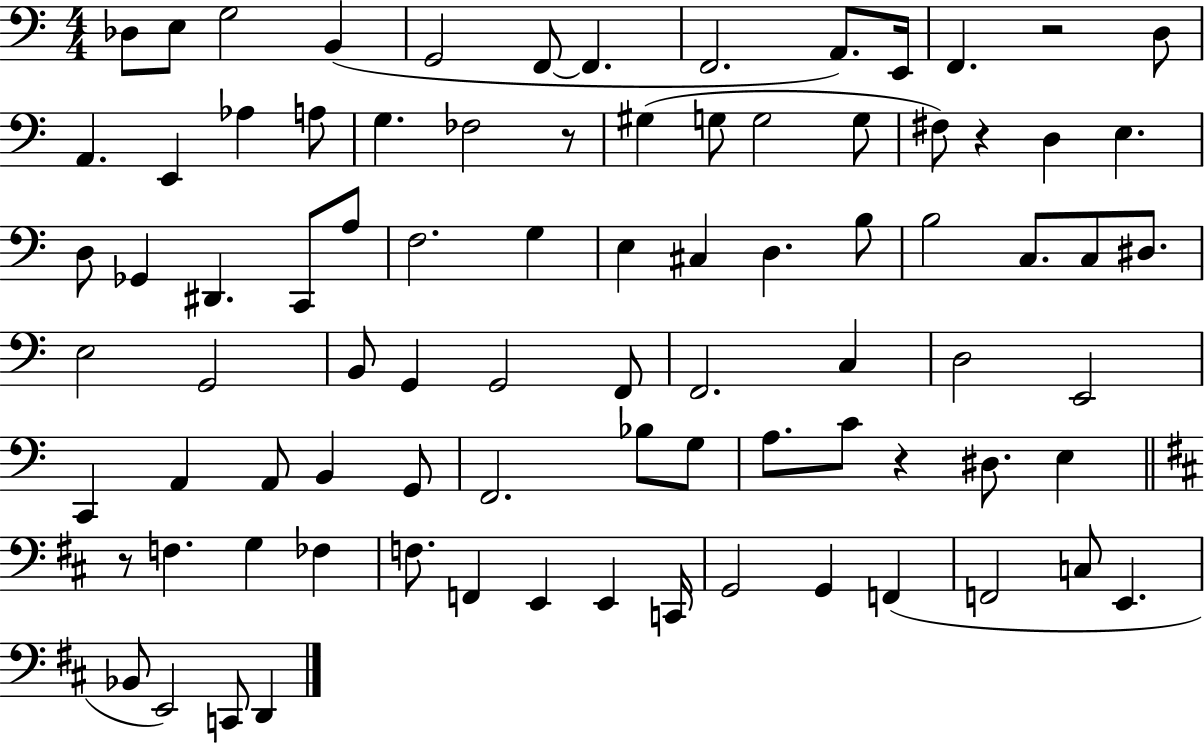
Db3/e E3/e G3/h B2/q G2/h F2/e F2/q. F2/h. A2/e. E2/s F2/q. R/h D3/e A2/q. E2/q Ab3/q A3/e G3/q. Fb3/h R/e G#3/q G3/e G3/h G3/e F#3/e R/q D3/q E3/q. D3/e Gb2/q D#2/q. C2/e A3/e F3/h. G3/q E3/q C#3/q D3/q. B3/e B3/h C3/e. C3/e D#3/e. E3/h G2/h B2/e G2/q G2/h F2/e F2/h. C3/q D3/h E2/h C2/q A2/q A2/e B2/q G2/e F2/h. Bb3/e G3/e A3/e. C4/e R/q D#3/e. E3/q R/e F3/q. G3/q Fb3/q F3/e. F2/q E2/q E2/q C2/s G2/h G2/q F2/q F2/h C3/e E2/q. Bb2/e E2/h C2/e D2/q